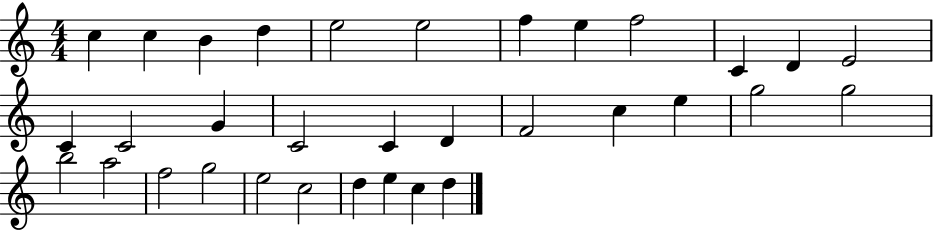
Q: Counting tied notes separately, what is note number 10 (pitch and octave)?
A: C4